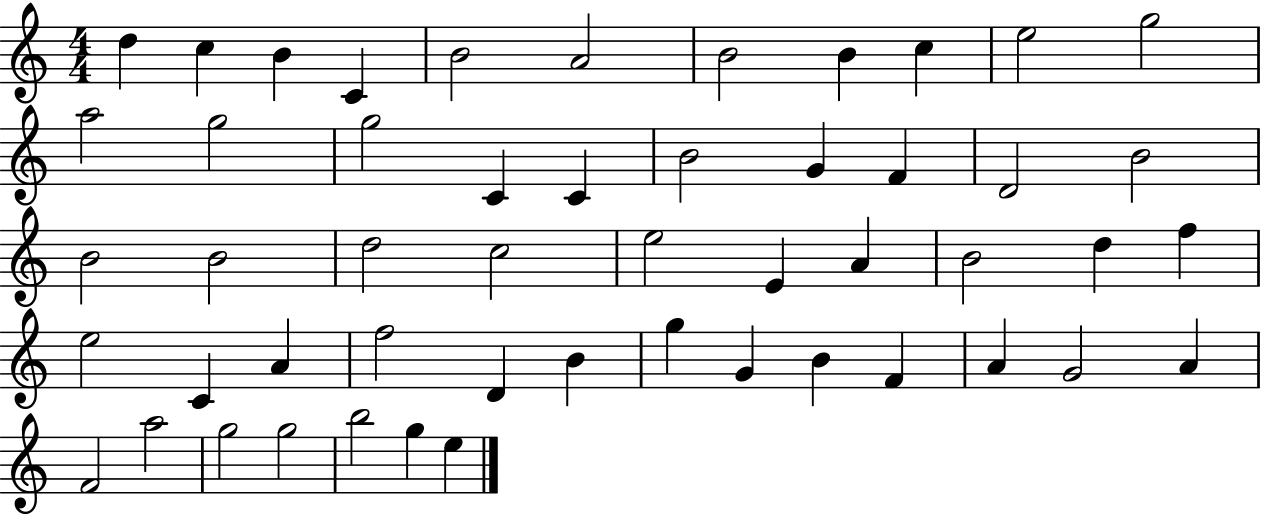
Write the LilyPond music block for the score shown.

{
  \clef treble
  \numericTimeSignature
  \time 4/4
  \key c \major
  d''4 c''4 b'4 c'4 | b'2 a'2 | b'2 b'4 c''4 | e''2 g''2 | \break a''2 g''2 | g''2 c'4 c'4 | b'2 g'4 f'4 | d'2 b'2 | \break b'2 b'2 | d''2 c''2 | e''2 e'4 a'4 | b'2 d''4 f''4 | \break e''2 c'4 a'4 | f''2 d'4 b'4 | g''4 g'4 b'4 f'4 | a'4 g'2 a'4 | \break f'2 a''2 | g''2 g''2 | b''2 g''4 e''4 | \bar "|."
}